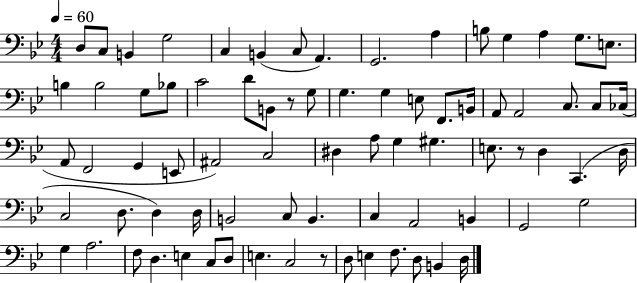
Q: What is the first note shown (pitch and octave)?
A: D3